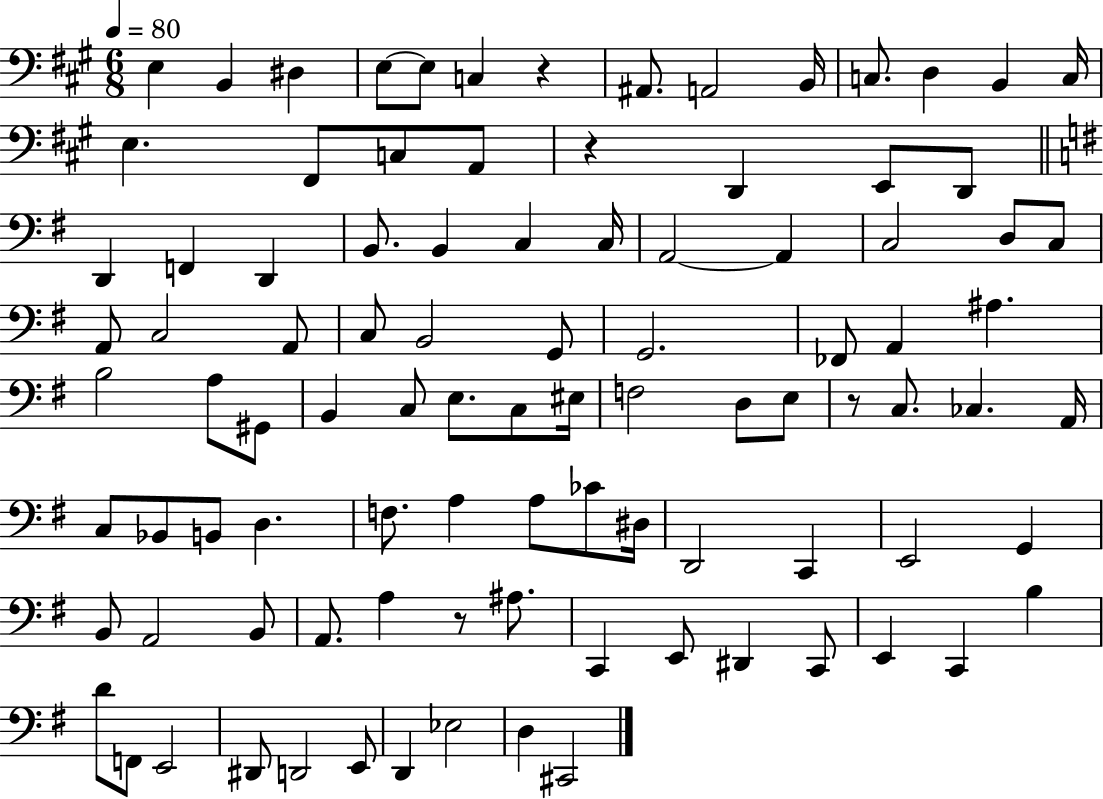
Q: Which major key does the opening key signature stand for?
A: A major